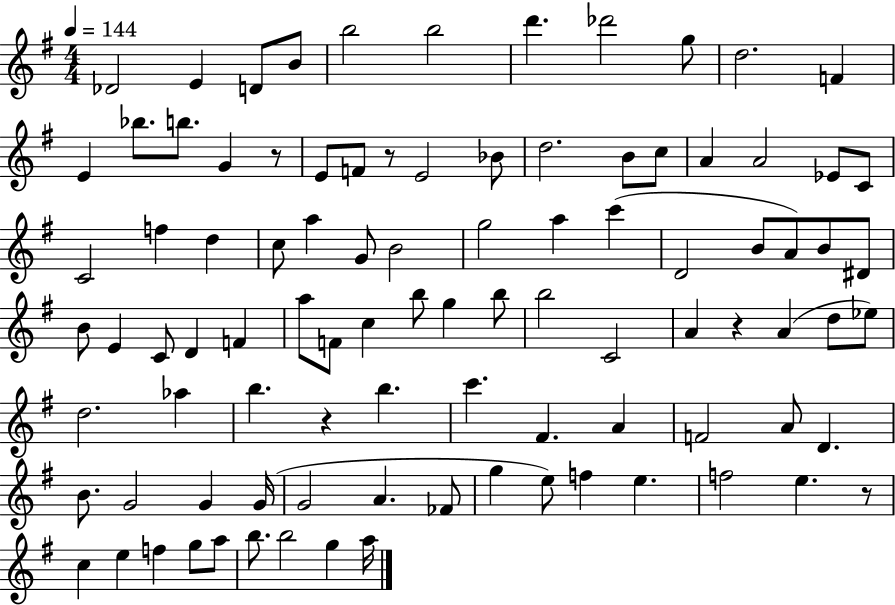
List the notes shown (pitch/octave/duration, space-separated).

Db4/h E4/q D4/e B4/e B5/h B5/h D6/q. Db6/h G5/e D5/h. F4/q E4/q Bb5/e. B5/e. G4/q R/e E4/e F4/e R/e E4/h Bb4/e D5/h. B4/e C5/e A4/q A4/h Eb4/e C4/e C4/h F5/q D5/q C5/e A5/q G4/e B4/h G5/h A5/q C6/q D4/h B4/e A4/e B4/e D#4/e B4/e E4/q C4/e D4/q F4/q A5/e F4/e C5/q B5/e G5/q B5/e B5/h C4/h A4/q R/q A4/q D5/e Eb5/e D5/h. Ab5/q B5/q. R/q B5/q. C6/q. F#4/q. A4/q F4/h A4/e D4/q. B4/e. G4/h G4/q G4/s G4/h A4/q. Fb4/e G5/q E5/e F5/q E5/q. F5/h E5/q. R/e C5/q E5/q F5/q G5/e A5/e B5/e. B5/h G5/q A5/s